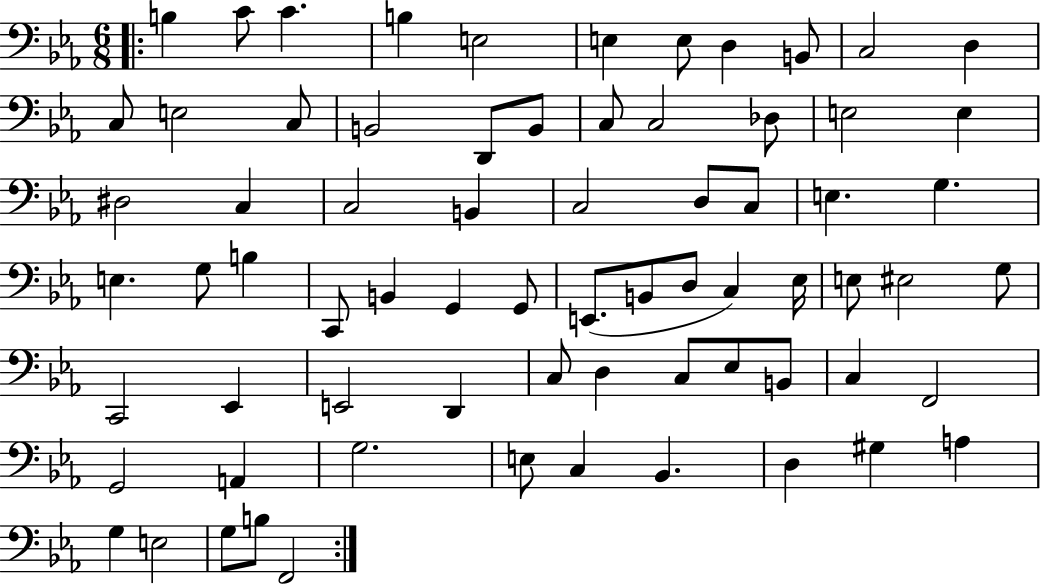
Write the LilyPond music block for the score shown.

{
  \clef bass
  \numericTimeSignature
  \time 6/8
  \key ees \major
  \repeat volta 2 { \bar ".|:" b4 c'8 c'4. | b4 e2 | e4 e8 d4 b,8 | c2 d4 | \break c8 e2 c8 | b,2 d,8 b,8 | c8 c2 des8 | e2 e4 | \break dis2 c4 | c2 b,4 | c2 d8 c8 | e4. g4. | \break e4. g8 b4 | c,8 b,4 g,4 g,8 | e,8.( b,8 d8 c4) ees16 | e8 eis2 g8 | \break c,2 ees,4 | e,2 d,4 | c8 d4 c8 ees8 b,8 | c4 f,2 | \break g,2 a,4 | g2. | e8 c4 bes,4. | d4 gis4 a4 | \break g4 e2 | g8 b8 f,2 | }
}